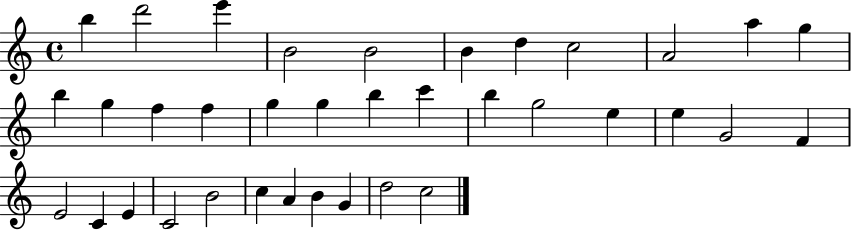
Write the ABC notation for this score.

X:1
T:
M:C
L:1/8
K:C
b2 d'4 e'2 | B4 B4 | B2 d2 c4 | A4 a2 g2 |
b2 g2 f2 f2 | g2 g2 b2 c'2 | b2 g4 e2 | e2 G4 F2 |
E4 C2 E2 | C4 B4 | c2 A2 B2 G2 | d4 c4 |]